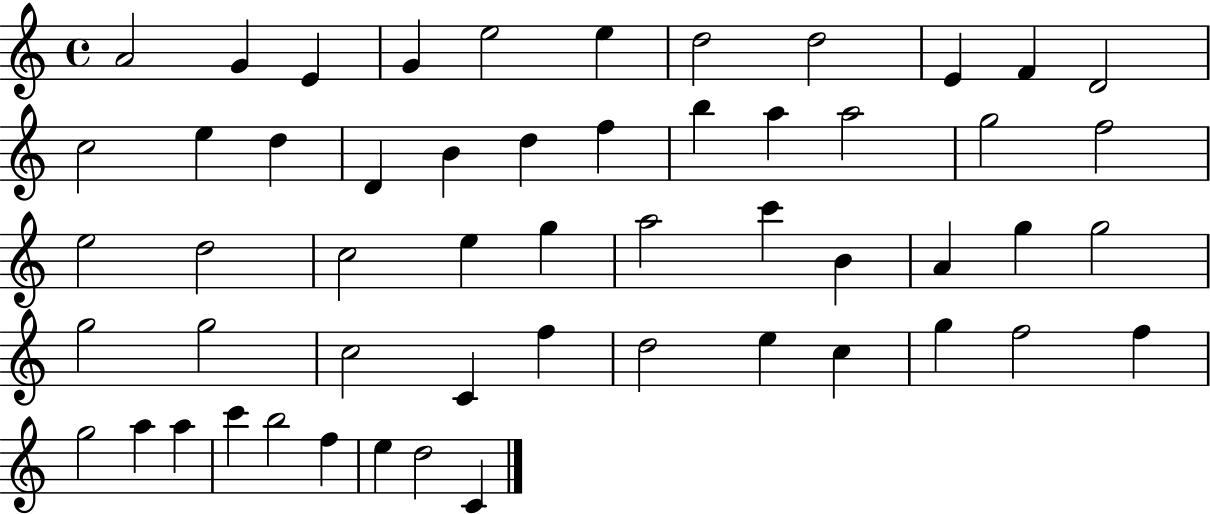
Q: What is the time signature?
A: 4/4